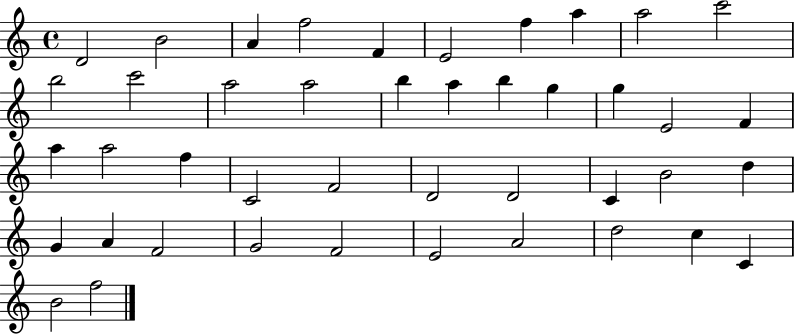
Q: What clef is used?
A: treble